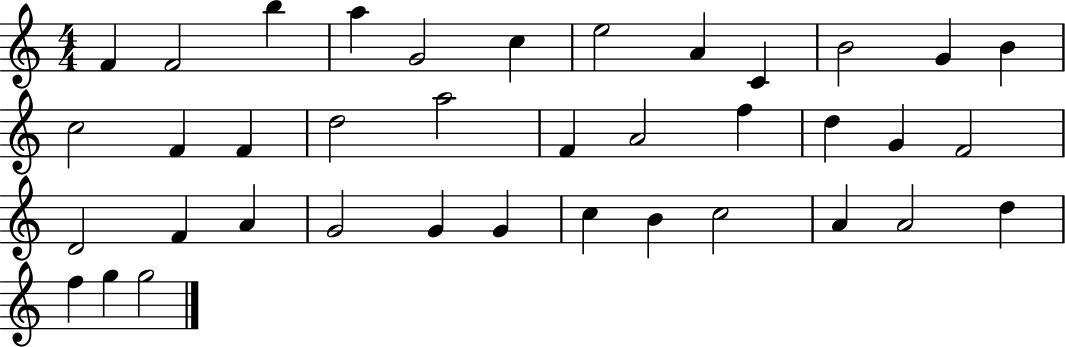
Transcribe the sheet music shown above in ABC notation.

X:1
T:
M:4/4
L:1/8
K:C
F2 F4 b2 | a2 G4 c2 | e4 A2 C2 | B4 G2 B2 |
c4 F2 F2 | d4 a4 | F2 A4 f2 | d2 G2 F4 |
D4 F2 A2 | G4 G2 G2 | c2 B2 c4 | A2 A4 d2 |
f2 g2 g4 |]